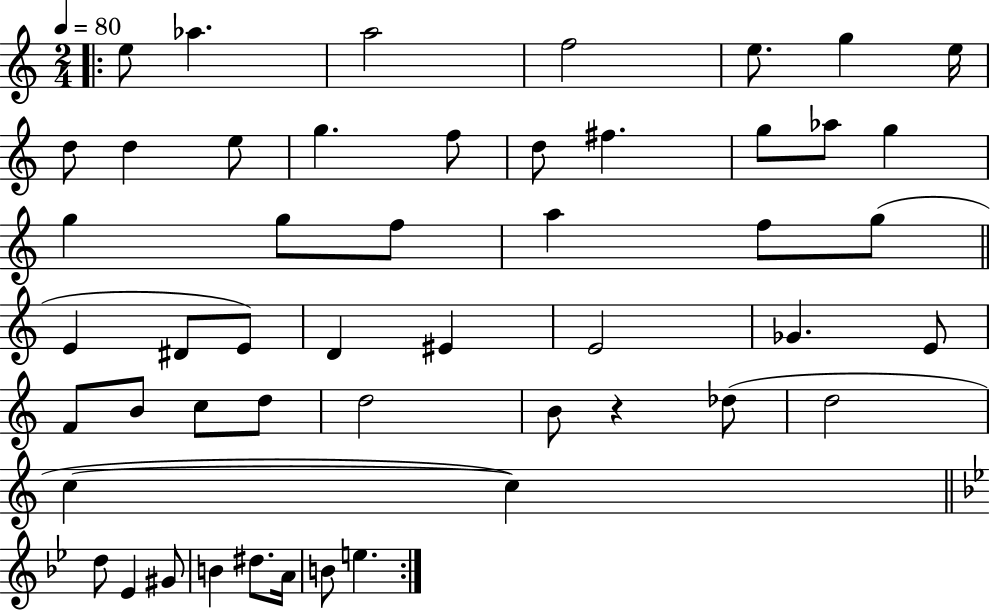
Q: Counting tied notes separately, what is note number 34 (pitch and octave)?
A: C5